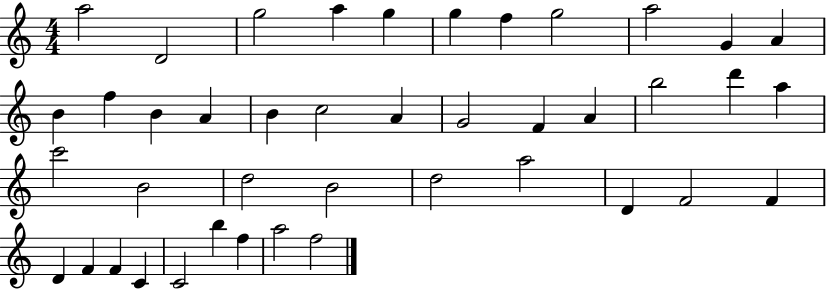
{
  \clef treble
  \numericTimeSignature
  \time 4/4
  \key c \major
  a''2 d'2 | g''2 a''4 g''4 | g''4 f''4 g''2 | a''2 g'4 a'4 | \break b'4 f''4 b'4 a'4 | b'4 c''2 a'4 | g'2 f'4 a'4 | b''2 d'''4 a''4 | \break c'''2 b'2 | d''2 b'2 | d''2 a''2 | d'4 f'2 f'4 | \break d'4 f'4 f'4 c'4 | c'2 b''4 f''4 | a''2 f''2 | \bar "|."
}